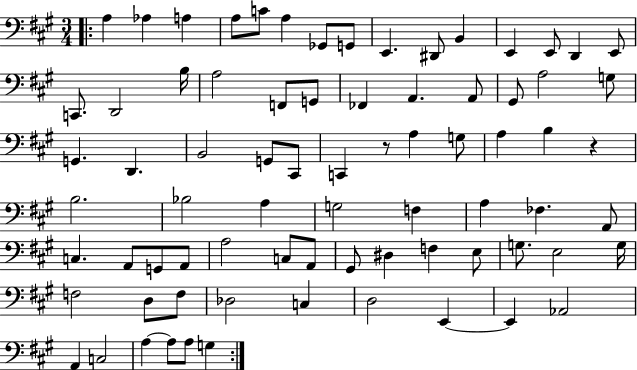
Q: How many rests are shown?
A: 2